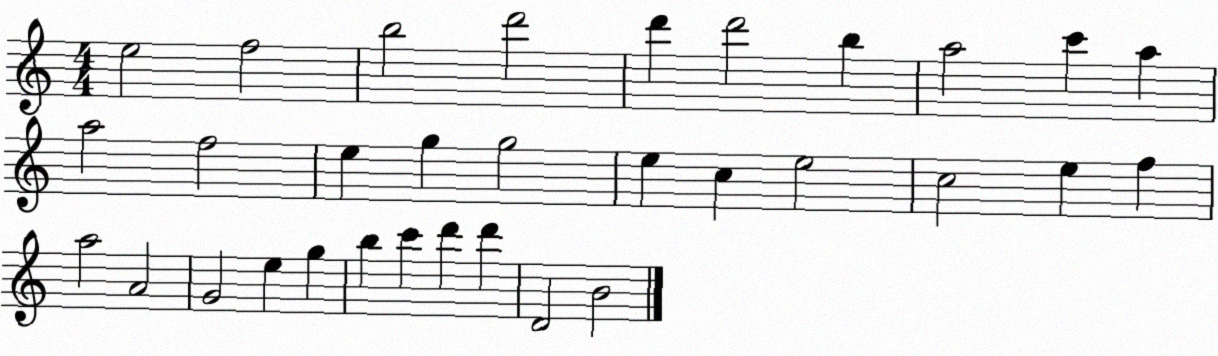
X:1
T:
M:4/4
L:1/8
K:C
e4 f4 | b4 d'4 | d'2 d'4 b2 | a4 c'2 a2 |
a4 f4 | e2 g2 g4 | e2 c2 e4 | c4 e2 f2 |
a4 A4 | G4 e2 g2 | b2 c'2 d'2 d'2 | D4 B4 |]